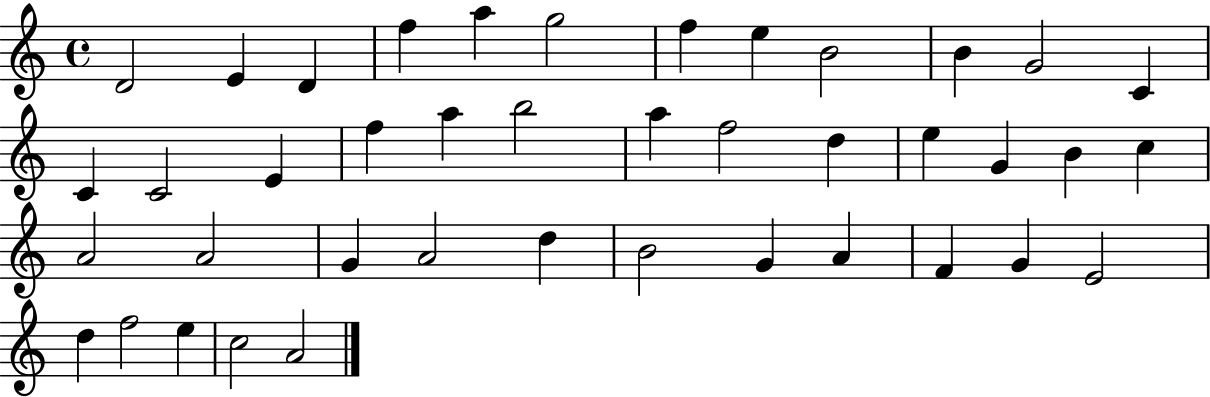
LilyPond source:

{
  \clef treble
  \time 4/4
  \defaultTimeSignature
  \key c \major
  d'2 e'4 d'4 | f''4 a''4 g''2 | f''4 e''4 b'2 | b'4 g'2 c'4 | \break c'4 c'2 e'4 | f''4 a''4 b''2 | a''4 f''2 d''4 | e''4 g'4 b'4 c''4 | \break a'2 a'2 | g'4 a'2 d''4 | b'2 g'4 a'4 | f'4 g'4 e'2 | \break d''4 f''2 e''4 | c''2 a'2 | \bar "|."
}